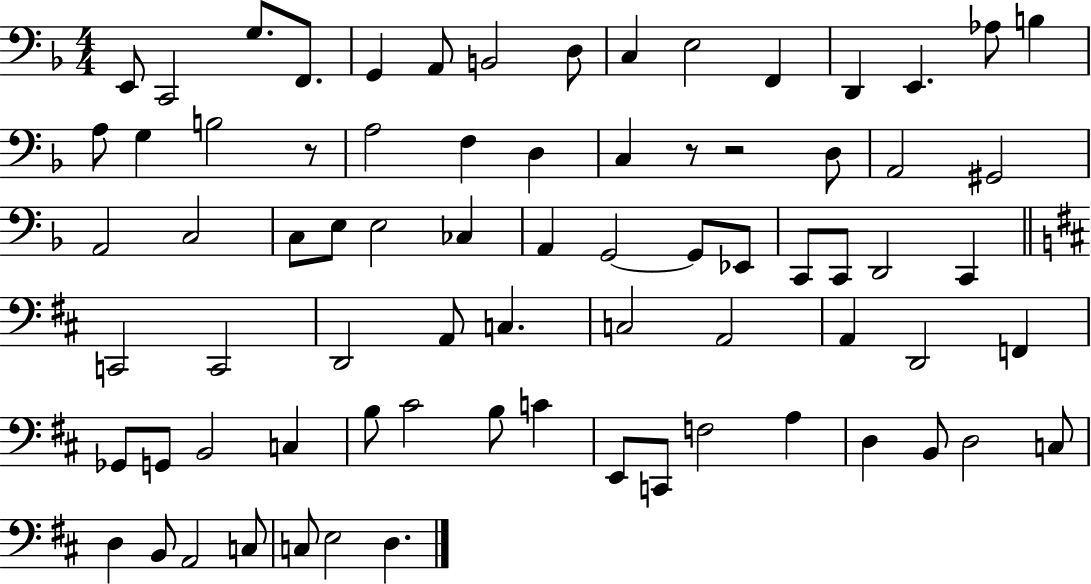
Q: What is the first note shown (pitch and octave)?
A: E2